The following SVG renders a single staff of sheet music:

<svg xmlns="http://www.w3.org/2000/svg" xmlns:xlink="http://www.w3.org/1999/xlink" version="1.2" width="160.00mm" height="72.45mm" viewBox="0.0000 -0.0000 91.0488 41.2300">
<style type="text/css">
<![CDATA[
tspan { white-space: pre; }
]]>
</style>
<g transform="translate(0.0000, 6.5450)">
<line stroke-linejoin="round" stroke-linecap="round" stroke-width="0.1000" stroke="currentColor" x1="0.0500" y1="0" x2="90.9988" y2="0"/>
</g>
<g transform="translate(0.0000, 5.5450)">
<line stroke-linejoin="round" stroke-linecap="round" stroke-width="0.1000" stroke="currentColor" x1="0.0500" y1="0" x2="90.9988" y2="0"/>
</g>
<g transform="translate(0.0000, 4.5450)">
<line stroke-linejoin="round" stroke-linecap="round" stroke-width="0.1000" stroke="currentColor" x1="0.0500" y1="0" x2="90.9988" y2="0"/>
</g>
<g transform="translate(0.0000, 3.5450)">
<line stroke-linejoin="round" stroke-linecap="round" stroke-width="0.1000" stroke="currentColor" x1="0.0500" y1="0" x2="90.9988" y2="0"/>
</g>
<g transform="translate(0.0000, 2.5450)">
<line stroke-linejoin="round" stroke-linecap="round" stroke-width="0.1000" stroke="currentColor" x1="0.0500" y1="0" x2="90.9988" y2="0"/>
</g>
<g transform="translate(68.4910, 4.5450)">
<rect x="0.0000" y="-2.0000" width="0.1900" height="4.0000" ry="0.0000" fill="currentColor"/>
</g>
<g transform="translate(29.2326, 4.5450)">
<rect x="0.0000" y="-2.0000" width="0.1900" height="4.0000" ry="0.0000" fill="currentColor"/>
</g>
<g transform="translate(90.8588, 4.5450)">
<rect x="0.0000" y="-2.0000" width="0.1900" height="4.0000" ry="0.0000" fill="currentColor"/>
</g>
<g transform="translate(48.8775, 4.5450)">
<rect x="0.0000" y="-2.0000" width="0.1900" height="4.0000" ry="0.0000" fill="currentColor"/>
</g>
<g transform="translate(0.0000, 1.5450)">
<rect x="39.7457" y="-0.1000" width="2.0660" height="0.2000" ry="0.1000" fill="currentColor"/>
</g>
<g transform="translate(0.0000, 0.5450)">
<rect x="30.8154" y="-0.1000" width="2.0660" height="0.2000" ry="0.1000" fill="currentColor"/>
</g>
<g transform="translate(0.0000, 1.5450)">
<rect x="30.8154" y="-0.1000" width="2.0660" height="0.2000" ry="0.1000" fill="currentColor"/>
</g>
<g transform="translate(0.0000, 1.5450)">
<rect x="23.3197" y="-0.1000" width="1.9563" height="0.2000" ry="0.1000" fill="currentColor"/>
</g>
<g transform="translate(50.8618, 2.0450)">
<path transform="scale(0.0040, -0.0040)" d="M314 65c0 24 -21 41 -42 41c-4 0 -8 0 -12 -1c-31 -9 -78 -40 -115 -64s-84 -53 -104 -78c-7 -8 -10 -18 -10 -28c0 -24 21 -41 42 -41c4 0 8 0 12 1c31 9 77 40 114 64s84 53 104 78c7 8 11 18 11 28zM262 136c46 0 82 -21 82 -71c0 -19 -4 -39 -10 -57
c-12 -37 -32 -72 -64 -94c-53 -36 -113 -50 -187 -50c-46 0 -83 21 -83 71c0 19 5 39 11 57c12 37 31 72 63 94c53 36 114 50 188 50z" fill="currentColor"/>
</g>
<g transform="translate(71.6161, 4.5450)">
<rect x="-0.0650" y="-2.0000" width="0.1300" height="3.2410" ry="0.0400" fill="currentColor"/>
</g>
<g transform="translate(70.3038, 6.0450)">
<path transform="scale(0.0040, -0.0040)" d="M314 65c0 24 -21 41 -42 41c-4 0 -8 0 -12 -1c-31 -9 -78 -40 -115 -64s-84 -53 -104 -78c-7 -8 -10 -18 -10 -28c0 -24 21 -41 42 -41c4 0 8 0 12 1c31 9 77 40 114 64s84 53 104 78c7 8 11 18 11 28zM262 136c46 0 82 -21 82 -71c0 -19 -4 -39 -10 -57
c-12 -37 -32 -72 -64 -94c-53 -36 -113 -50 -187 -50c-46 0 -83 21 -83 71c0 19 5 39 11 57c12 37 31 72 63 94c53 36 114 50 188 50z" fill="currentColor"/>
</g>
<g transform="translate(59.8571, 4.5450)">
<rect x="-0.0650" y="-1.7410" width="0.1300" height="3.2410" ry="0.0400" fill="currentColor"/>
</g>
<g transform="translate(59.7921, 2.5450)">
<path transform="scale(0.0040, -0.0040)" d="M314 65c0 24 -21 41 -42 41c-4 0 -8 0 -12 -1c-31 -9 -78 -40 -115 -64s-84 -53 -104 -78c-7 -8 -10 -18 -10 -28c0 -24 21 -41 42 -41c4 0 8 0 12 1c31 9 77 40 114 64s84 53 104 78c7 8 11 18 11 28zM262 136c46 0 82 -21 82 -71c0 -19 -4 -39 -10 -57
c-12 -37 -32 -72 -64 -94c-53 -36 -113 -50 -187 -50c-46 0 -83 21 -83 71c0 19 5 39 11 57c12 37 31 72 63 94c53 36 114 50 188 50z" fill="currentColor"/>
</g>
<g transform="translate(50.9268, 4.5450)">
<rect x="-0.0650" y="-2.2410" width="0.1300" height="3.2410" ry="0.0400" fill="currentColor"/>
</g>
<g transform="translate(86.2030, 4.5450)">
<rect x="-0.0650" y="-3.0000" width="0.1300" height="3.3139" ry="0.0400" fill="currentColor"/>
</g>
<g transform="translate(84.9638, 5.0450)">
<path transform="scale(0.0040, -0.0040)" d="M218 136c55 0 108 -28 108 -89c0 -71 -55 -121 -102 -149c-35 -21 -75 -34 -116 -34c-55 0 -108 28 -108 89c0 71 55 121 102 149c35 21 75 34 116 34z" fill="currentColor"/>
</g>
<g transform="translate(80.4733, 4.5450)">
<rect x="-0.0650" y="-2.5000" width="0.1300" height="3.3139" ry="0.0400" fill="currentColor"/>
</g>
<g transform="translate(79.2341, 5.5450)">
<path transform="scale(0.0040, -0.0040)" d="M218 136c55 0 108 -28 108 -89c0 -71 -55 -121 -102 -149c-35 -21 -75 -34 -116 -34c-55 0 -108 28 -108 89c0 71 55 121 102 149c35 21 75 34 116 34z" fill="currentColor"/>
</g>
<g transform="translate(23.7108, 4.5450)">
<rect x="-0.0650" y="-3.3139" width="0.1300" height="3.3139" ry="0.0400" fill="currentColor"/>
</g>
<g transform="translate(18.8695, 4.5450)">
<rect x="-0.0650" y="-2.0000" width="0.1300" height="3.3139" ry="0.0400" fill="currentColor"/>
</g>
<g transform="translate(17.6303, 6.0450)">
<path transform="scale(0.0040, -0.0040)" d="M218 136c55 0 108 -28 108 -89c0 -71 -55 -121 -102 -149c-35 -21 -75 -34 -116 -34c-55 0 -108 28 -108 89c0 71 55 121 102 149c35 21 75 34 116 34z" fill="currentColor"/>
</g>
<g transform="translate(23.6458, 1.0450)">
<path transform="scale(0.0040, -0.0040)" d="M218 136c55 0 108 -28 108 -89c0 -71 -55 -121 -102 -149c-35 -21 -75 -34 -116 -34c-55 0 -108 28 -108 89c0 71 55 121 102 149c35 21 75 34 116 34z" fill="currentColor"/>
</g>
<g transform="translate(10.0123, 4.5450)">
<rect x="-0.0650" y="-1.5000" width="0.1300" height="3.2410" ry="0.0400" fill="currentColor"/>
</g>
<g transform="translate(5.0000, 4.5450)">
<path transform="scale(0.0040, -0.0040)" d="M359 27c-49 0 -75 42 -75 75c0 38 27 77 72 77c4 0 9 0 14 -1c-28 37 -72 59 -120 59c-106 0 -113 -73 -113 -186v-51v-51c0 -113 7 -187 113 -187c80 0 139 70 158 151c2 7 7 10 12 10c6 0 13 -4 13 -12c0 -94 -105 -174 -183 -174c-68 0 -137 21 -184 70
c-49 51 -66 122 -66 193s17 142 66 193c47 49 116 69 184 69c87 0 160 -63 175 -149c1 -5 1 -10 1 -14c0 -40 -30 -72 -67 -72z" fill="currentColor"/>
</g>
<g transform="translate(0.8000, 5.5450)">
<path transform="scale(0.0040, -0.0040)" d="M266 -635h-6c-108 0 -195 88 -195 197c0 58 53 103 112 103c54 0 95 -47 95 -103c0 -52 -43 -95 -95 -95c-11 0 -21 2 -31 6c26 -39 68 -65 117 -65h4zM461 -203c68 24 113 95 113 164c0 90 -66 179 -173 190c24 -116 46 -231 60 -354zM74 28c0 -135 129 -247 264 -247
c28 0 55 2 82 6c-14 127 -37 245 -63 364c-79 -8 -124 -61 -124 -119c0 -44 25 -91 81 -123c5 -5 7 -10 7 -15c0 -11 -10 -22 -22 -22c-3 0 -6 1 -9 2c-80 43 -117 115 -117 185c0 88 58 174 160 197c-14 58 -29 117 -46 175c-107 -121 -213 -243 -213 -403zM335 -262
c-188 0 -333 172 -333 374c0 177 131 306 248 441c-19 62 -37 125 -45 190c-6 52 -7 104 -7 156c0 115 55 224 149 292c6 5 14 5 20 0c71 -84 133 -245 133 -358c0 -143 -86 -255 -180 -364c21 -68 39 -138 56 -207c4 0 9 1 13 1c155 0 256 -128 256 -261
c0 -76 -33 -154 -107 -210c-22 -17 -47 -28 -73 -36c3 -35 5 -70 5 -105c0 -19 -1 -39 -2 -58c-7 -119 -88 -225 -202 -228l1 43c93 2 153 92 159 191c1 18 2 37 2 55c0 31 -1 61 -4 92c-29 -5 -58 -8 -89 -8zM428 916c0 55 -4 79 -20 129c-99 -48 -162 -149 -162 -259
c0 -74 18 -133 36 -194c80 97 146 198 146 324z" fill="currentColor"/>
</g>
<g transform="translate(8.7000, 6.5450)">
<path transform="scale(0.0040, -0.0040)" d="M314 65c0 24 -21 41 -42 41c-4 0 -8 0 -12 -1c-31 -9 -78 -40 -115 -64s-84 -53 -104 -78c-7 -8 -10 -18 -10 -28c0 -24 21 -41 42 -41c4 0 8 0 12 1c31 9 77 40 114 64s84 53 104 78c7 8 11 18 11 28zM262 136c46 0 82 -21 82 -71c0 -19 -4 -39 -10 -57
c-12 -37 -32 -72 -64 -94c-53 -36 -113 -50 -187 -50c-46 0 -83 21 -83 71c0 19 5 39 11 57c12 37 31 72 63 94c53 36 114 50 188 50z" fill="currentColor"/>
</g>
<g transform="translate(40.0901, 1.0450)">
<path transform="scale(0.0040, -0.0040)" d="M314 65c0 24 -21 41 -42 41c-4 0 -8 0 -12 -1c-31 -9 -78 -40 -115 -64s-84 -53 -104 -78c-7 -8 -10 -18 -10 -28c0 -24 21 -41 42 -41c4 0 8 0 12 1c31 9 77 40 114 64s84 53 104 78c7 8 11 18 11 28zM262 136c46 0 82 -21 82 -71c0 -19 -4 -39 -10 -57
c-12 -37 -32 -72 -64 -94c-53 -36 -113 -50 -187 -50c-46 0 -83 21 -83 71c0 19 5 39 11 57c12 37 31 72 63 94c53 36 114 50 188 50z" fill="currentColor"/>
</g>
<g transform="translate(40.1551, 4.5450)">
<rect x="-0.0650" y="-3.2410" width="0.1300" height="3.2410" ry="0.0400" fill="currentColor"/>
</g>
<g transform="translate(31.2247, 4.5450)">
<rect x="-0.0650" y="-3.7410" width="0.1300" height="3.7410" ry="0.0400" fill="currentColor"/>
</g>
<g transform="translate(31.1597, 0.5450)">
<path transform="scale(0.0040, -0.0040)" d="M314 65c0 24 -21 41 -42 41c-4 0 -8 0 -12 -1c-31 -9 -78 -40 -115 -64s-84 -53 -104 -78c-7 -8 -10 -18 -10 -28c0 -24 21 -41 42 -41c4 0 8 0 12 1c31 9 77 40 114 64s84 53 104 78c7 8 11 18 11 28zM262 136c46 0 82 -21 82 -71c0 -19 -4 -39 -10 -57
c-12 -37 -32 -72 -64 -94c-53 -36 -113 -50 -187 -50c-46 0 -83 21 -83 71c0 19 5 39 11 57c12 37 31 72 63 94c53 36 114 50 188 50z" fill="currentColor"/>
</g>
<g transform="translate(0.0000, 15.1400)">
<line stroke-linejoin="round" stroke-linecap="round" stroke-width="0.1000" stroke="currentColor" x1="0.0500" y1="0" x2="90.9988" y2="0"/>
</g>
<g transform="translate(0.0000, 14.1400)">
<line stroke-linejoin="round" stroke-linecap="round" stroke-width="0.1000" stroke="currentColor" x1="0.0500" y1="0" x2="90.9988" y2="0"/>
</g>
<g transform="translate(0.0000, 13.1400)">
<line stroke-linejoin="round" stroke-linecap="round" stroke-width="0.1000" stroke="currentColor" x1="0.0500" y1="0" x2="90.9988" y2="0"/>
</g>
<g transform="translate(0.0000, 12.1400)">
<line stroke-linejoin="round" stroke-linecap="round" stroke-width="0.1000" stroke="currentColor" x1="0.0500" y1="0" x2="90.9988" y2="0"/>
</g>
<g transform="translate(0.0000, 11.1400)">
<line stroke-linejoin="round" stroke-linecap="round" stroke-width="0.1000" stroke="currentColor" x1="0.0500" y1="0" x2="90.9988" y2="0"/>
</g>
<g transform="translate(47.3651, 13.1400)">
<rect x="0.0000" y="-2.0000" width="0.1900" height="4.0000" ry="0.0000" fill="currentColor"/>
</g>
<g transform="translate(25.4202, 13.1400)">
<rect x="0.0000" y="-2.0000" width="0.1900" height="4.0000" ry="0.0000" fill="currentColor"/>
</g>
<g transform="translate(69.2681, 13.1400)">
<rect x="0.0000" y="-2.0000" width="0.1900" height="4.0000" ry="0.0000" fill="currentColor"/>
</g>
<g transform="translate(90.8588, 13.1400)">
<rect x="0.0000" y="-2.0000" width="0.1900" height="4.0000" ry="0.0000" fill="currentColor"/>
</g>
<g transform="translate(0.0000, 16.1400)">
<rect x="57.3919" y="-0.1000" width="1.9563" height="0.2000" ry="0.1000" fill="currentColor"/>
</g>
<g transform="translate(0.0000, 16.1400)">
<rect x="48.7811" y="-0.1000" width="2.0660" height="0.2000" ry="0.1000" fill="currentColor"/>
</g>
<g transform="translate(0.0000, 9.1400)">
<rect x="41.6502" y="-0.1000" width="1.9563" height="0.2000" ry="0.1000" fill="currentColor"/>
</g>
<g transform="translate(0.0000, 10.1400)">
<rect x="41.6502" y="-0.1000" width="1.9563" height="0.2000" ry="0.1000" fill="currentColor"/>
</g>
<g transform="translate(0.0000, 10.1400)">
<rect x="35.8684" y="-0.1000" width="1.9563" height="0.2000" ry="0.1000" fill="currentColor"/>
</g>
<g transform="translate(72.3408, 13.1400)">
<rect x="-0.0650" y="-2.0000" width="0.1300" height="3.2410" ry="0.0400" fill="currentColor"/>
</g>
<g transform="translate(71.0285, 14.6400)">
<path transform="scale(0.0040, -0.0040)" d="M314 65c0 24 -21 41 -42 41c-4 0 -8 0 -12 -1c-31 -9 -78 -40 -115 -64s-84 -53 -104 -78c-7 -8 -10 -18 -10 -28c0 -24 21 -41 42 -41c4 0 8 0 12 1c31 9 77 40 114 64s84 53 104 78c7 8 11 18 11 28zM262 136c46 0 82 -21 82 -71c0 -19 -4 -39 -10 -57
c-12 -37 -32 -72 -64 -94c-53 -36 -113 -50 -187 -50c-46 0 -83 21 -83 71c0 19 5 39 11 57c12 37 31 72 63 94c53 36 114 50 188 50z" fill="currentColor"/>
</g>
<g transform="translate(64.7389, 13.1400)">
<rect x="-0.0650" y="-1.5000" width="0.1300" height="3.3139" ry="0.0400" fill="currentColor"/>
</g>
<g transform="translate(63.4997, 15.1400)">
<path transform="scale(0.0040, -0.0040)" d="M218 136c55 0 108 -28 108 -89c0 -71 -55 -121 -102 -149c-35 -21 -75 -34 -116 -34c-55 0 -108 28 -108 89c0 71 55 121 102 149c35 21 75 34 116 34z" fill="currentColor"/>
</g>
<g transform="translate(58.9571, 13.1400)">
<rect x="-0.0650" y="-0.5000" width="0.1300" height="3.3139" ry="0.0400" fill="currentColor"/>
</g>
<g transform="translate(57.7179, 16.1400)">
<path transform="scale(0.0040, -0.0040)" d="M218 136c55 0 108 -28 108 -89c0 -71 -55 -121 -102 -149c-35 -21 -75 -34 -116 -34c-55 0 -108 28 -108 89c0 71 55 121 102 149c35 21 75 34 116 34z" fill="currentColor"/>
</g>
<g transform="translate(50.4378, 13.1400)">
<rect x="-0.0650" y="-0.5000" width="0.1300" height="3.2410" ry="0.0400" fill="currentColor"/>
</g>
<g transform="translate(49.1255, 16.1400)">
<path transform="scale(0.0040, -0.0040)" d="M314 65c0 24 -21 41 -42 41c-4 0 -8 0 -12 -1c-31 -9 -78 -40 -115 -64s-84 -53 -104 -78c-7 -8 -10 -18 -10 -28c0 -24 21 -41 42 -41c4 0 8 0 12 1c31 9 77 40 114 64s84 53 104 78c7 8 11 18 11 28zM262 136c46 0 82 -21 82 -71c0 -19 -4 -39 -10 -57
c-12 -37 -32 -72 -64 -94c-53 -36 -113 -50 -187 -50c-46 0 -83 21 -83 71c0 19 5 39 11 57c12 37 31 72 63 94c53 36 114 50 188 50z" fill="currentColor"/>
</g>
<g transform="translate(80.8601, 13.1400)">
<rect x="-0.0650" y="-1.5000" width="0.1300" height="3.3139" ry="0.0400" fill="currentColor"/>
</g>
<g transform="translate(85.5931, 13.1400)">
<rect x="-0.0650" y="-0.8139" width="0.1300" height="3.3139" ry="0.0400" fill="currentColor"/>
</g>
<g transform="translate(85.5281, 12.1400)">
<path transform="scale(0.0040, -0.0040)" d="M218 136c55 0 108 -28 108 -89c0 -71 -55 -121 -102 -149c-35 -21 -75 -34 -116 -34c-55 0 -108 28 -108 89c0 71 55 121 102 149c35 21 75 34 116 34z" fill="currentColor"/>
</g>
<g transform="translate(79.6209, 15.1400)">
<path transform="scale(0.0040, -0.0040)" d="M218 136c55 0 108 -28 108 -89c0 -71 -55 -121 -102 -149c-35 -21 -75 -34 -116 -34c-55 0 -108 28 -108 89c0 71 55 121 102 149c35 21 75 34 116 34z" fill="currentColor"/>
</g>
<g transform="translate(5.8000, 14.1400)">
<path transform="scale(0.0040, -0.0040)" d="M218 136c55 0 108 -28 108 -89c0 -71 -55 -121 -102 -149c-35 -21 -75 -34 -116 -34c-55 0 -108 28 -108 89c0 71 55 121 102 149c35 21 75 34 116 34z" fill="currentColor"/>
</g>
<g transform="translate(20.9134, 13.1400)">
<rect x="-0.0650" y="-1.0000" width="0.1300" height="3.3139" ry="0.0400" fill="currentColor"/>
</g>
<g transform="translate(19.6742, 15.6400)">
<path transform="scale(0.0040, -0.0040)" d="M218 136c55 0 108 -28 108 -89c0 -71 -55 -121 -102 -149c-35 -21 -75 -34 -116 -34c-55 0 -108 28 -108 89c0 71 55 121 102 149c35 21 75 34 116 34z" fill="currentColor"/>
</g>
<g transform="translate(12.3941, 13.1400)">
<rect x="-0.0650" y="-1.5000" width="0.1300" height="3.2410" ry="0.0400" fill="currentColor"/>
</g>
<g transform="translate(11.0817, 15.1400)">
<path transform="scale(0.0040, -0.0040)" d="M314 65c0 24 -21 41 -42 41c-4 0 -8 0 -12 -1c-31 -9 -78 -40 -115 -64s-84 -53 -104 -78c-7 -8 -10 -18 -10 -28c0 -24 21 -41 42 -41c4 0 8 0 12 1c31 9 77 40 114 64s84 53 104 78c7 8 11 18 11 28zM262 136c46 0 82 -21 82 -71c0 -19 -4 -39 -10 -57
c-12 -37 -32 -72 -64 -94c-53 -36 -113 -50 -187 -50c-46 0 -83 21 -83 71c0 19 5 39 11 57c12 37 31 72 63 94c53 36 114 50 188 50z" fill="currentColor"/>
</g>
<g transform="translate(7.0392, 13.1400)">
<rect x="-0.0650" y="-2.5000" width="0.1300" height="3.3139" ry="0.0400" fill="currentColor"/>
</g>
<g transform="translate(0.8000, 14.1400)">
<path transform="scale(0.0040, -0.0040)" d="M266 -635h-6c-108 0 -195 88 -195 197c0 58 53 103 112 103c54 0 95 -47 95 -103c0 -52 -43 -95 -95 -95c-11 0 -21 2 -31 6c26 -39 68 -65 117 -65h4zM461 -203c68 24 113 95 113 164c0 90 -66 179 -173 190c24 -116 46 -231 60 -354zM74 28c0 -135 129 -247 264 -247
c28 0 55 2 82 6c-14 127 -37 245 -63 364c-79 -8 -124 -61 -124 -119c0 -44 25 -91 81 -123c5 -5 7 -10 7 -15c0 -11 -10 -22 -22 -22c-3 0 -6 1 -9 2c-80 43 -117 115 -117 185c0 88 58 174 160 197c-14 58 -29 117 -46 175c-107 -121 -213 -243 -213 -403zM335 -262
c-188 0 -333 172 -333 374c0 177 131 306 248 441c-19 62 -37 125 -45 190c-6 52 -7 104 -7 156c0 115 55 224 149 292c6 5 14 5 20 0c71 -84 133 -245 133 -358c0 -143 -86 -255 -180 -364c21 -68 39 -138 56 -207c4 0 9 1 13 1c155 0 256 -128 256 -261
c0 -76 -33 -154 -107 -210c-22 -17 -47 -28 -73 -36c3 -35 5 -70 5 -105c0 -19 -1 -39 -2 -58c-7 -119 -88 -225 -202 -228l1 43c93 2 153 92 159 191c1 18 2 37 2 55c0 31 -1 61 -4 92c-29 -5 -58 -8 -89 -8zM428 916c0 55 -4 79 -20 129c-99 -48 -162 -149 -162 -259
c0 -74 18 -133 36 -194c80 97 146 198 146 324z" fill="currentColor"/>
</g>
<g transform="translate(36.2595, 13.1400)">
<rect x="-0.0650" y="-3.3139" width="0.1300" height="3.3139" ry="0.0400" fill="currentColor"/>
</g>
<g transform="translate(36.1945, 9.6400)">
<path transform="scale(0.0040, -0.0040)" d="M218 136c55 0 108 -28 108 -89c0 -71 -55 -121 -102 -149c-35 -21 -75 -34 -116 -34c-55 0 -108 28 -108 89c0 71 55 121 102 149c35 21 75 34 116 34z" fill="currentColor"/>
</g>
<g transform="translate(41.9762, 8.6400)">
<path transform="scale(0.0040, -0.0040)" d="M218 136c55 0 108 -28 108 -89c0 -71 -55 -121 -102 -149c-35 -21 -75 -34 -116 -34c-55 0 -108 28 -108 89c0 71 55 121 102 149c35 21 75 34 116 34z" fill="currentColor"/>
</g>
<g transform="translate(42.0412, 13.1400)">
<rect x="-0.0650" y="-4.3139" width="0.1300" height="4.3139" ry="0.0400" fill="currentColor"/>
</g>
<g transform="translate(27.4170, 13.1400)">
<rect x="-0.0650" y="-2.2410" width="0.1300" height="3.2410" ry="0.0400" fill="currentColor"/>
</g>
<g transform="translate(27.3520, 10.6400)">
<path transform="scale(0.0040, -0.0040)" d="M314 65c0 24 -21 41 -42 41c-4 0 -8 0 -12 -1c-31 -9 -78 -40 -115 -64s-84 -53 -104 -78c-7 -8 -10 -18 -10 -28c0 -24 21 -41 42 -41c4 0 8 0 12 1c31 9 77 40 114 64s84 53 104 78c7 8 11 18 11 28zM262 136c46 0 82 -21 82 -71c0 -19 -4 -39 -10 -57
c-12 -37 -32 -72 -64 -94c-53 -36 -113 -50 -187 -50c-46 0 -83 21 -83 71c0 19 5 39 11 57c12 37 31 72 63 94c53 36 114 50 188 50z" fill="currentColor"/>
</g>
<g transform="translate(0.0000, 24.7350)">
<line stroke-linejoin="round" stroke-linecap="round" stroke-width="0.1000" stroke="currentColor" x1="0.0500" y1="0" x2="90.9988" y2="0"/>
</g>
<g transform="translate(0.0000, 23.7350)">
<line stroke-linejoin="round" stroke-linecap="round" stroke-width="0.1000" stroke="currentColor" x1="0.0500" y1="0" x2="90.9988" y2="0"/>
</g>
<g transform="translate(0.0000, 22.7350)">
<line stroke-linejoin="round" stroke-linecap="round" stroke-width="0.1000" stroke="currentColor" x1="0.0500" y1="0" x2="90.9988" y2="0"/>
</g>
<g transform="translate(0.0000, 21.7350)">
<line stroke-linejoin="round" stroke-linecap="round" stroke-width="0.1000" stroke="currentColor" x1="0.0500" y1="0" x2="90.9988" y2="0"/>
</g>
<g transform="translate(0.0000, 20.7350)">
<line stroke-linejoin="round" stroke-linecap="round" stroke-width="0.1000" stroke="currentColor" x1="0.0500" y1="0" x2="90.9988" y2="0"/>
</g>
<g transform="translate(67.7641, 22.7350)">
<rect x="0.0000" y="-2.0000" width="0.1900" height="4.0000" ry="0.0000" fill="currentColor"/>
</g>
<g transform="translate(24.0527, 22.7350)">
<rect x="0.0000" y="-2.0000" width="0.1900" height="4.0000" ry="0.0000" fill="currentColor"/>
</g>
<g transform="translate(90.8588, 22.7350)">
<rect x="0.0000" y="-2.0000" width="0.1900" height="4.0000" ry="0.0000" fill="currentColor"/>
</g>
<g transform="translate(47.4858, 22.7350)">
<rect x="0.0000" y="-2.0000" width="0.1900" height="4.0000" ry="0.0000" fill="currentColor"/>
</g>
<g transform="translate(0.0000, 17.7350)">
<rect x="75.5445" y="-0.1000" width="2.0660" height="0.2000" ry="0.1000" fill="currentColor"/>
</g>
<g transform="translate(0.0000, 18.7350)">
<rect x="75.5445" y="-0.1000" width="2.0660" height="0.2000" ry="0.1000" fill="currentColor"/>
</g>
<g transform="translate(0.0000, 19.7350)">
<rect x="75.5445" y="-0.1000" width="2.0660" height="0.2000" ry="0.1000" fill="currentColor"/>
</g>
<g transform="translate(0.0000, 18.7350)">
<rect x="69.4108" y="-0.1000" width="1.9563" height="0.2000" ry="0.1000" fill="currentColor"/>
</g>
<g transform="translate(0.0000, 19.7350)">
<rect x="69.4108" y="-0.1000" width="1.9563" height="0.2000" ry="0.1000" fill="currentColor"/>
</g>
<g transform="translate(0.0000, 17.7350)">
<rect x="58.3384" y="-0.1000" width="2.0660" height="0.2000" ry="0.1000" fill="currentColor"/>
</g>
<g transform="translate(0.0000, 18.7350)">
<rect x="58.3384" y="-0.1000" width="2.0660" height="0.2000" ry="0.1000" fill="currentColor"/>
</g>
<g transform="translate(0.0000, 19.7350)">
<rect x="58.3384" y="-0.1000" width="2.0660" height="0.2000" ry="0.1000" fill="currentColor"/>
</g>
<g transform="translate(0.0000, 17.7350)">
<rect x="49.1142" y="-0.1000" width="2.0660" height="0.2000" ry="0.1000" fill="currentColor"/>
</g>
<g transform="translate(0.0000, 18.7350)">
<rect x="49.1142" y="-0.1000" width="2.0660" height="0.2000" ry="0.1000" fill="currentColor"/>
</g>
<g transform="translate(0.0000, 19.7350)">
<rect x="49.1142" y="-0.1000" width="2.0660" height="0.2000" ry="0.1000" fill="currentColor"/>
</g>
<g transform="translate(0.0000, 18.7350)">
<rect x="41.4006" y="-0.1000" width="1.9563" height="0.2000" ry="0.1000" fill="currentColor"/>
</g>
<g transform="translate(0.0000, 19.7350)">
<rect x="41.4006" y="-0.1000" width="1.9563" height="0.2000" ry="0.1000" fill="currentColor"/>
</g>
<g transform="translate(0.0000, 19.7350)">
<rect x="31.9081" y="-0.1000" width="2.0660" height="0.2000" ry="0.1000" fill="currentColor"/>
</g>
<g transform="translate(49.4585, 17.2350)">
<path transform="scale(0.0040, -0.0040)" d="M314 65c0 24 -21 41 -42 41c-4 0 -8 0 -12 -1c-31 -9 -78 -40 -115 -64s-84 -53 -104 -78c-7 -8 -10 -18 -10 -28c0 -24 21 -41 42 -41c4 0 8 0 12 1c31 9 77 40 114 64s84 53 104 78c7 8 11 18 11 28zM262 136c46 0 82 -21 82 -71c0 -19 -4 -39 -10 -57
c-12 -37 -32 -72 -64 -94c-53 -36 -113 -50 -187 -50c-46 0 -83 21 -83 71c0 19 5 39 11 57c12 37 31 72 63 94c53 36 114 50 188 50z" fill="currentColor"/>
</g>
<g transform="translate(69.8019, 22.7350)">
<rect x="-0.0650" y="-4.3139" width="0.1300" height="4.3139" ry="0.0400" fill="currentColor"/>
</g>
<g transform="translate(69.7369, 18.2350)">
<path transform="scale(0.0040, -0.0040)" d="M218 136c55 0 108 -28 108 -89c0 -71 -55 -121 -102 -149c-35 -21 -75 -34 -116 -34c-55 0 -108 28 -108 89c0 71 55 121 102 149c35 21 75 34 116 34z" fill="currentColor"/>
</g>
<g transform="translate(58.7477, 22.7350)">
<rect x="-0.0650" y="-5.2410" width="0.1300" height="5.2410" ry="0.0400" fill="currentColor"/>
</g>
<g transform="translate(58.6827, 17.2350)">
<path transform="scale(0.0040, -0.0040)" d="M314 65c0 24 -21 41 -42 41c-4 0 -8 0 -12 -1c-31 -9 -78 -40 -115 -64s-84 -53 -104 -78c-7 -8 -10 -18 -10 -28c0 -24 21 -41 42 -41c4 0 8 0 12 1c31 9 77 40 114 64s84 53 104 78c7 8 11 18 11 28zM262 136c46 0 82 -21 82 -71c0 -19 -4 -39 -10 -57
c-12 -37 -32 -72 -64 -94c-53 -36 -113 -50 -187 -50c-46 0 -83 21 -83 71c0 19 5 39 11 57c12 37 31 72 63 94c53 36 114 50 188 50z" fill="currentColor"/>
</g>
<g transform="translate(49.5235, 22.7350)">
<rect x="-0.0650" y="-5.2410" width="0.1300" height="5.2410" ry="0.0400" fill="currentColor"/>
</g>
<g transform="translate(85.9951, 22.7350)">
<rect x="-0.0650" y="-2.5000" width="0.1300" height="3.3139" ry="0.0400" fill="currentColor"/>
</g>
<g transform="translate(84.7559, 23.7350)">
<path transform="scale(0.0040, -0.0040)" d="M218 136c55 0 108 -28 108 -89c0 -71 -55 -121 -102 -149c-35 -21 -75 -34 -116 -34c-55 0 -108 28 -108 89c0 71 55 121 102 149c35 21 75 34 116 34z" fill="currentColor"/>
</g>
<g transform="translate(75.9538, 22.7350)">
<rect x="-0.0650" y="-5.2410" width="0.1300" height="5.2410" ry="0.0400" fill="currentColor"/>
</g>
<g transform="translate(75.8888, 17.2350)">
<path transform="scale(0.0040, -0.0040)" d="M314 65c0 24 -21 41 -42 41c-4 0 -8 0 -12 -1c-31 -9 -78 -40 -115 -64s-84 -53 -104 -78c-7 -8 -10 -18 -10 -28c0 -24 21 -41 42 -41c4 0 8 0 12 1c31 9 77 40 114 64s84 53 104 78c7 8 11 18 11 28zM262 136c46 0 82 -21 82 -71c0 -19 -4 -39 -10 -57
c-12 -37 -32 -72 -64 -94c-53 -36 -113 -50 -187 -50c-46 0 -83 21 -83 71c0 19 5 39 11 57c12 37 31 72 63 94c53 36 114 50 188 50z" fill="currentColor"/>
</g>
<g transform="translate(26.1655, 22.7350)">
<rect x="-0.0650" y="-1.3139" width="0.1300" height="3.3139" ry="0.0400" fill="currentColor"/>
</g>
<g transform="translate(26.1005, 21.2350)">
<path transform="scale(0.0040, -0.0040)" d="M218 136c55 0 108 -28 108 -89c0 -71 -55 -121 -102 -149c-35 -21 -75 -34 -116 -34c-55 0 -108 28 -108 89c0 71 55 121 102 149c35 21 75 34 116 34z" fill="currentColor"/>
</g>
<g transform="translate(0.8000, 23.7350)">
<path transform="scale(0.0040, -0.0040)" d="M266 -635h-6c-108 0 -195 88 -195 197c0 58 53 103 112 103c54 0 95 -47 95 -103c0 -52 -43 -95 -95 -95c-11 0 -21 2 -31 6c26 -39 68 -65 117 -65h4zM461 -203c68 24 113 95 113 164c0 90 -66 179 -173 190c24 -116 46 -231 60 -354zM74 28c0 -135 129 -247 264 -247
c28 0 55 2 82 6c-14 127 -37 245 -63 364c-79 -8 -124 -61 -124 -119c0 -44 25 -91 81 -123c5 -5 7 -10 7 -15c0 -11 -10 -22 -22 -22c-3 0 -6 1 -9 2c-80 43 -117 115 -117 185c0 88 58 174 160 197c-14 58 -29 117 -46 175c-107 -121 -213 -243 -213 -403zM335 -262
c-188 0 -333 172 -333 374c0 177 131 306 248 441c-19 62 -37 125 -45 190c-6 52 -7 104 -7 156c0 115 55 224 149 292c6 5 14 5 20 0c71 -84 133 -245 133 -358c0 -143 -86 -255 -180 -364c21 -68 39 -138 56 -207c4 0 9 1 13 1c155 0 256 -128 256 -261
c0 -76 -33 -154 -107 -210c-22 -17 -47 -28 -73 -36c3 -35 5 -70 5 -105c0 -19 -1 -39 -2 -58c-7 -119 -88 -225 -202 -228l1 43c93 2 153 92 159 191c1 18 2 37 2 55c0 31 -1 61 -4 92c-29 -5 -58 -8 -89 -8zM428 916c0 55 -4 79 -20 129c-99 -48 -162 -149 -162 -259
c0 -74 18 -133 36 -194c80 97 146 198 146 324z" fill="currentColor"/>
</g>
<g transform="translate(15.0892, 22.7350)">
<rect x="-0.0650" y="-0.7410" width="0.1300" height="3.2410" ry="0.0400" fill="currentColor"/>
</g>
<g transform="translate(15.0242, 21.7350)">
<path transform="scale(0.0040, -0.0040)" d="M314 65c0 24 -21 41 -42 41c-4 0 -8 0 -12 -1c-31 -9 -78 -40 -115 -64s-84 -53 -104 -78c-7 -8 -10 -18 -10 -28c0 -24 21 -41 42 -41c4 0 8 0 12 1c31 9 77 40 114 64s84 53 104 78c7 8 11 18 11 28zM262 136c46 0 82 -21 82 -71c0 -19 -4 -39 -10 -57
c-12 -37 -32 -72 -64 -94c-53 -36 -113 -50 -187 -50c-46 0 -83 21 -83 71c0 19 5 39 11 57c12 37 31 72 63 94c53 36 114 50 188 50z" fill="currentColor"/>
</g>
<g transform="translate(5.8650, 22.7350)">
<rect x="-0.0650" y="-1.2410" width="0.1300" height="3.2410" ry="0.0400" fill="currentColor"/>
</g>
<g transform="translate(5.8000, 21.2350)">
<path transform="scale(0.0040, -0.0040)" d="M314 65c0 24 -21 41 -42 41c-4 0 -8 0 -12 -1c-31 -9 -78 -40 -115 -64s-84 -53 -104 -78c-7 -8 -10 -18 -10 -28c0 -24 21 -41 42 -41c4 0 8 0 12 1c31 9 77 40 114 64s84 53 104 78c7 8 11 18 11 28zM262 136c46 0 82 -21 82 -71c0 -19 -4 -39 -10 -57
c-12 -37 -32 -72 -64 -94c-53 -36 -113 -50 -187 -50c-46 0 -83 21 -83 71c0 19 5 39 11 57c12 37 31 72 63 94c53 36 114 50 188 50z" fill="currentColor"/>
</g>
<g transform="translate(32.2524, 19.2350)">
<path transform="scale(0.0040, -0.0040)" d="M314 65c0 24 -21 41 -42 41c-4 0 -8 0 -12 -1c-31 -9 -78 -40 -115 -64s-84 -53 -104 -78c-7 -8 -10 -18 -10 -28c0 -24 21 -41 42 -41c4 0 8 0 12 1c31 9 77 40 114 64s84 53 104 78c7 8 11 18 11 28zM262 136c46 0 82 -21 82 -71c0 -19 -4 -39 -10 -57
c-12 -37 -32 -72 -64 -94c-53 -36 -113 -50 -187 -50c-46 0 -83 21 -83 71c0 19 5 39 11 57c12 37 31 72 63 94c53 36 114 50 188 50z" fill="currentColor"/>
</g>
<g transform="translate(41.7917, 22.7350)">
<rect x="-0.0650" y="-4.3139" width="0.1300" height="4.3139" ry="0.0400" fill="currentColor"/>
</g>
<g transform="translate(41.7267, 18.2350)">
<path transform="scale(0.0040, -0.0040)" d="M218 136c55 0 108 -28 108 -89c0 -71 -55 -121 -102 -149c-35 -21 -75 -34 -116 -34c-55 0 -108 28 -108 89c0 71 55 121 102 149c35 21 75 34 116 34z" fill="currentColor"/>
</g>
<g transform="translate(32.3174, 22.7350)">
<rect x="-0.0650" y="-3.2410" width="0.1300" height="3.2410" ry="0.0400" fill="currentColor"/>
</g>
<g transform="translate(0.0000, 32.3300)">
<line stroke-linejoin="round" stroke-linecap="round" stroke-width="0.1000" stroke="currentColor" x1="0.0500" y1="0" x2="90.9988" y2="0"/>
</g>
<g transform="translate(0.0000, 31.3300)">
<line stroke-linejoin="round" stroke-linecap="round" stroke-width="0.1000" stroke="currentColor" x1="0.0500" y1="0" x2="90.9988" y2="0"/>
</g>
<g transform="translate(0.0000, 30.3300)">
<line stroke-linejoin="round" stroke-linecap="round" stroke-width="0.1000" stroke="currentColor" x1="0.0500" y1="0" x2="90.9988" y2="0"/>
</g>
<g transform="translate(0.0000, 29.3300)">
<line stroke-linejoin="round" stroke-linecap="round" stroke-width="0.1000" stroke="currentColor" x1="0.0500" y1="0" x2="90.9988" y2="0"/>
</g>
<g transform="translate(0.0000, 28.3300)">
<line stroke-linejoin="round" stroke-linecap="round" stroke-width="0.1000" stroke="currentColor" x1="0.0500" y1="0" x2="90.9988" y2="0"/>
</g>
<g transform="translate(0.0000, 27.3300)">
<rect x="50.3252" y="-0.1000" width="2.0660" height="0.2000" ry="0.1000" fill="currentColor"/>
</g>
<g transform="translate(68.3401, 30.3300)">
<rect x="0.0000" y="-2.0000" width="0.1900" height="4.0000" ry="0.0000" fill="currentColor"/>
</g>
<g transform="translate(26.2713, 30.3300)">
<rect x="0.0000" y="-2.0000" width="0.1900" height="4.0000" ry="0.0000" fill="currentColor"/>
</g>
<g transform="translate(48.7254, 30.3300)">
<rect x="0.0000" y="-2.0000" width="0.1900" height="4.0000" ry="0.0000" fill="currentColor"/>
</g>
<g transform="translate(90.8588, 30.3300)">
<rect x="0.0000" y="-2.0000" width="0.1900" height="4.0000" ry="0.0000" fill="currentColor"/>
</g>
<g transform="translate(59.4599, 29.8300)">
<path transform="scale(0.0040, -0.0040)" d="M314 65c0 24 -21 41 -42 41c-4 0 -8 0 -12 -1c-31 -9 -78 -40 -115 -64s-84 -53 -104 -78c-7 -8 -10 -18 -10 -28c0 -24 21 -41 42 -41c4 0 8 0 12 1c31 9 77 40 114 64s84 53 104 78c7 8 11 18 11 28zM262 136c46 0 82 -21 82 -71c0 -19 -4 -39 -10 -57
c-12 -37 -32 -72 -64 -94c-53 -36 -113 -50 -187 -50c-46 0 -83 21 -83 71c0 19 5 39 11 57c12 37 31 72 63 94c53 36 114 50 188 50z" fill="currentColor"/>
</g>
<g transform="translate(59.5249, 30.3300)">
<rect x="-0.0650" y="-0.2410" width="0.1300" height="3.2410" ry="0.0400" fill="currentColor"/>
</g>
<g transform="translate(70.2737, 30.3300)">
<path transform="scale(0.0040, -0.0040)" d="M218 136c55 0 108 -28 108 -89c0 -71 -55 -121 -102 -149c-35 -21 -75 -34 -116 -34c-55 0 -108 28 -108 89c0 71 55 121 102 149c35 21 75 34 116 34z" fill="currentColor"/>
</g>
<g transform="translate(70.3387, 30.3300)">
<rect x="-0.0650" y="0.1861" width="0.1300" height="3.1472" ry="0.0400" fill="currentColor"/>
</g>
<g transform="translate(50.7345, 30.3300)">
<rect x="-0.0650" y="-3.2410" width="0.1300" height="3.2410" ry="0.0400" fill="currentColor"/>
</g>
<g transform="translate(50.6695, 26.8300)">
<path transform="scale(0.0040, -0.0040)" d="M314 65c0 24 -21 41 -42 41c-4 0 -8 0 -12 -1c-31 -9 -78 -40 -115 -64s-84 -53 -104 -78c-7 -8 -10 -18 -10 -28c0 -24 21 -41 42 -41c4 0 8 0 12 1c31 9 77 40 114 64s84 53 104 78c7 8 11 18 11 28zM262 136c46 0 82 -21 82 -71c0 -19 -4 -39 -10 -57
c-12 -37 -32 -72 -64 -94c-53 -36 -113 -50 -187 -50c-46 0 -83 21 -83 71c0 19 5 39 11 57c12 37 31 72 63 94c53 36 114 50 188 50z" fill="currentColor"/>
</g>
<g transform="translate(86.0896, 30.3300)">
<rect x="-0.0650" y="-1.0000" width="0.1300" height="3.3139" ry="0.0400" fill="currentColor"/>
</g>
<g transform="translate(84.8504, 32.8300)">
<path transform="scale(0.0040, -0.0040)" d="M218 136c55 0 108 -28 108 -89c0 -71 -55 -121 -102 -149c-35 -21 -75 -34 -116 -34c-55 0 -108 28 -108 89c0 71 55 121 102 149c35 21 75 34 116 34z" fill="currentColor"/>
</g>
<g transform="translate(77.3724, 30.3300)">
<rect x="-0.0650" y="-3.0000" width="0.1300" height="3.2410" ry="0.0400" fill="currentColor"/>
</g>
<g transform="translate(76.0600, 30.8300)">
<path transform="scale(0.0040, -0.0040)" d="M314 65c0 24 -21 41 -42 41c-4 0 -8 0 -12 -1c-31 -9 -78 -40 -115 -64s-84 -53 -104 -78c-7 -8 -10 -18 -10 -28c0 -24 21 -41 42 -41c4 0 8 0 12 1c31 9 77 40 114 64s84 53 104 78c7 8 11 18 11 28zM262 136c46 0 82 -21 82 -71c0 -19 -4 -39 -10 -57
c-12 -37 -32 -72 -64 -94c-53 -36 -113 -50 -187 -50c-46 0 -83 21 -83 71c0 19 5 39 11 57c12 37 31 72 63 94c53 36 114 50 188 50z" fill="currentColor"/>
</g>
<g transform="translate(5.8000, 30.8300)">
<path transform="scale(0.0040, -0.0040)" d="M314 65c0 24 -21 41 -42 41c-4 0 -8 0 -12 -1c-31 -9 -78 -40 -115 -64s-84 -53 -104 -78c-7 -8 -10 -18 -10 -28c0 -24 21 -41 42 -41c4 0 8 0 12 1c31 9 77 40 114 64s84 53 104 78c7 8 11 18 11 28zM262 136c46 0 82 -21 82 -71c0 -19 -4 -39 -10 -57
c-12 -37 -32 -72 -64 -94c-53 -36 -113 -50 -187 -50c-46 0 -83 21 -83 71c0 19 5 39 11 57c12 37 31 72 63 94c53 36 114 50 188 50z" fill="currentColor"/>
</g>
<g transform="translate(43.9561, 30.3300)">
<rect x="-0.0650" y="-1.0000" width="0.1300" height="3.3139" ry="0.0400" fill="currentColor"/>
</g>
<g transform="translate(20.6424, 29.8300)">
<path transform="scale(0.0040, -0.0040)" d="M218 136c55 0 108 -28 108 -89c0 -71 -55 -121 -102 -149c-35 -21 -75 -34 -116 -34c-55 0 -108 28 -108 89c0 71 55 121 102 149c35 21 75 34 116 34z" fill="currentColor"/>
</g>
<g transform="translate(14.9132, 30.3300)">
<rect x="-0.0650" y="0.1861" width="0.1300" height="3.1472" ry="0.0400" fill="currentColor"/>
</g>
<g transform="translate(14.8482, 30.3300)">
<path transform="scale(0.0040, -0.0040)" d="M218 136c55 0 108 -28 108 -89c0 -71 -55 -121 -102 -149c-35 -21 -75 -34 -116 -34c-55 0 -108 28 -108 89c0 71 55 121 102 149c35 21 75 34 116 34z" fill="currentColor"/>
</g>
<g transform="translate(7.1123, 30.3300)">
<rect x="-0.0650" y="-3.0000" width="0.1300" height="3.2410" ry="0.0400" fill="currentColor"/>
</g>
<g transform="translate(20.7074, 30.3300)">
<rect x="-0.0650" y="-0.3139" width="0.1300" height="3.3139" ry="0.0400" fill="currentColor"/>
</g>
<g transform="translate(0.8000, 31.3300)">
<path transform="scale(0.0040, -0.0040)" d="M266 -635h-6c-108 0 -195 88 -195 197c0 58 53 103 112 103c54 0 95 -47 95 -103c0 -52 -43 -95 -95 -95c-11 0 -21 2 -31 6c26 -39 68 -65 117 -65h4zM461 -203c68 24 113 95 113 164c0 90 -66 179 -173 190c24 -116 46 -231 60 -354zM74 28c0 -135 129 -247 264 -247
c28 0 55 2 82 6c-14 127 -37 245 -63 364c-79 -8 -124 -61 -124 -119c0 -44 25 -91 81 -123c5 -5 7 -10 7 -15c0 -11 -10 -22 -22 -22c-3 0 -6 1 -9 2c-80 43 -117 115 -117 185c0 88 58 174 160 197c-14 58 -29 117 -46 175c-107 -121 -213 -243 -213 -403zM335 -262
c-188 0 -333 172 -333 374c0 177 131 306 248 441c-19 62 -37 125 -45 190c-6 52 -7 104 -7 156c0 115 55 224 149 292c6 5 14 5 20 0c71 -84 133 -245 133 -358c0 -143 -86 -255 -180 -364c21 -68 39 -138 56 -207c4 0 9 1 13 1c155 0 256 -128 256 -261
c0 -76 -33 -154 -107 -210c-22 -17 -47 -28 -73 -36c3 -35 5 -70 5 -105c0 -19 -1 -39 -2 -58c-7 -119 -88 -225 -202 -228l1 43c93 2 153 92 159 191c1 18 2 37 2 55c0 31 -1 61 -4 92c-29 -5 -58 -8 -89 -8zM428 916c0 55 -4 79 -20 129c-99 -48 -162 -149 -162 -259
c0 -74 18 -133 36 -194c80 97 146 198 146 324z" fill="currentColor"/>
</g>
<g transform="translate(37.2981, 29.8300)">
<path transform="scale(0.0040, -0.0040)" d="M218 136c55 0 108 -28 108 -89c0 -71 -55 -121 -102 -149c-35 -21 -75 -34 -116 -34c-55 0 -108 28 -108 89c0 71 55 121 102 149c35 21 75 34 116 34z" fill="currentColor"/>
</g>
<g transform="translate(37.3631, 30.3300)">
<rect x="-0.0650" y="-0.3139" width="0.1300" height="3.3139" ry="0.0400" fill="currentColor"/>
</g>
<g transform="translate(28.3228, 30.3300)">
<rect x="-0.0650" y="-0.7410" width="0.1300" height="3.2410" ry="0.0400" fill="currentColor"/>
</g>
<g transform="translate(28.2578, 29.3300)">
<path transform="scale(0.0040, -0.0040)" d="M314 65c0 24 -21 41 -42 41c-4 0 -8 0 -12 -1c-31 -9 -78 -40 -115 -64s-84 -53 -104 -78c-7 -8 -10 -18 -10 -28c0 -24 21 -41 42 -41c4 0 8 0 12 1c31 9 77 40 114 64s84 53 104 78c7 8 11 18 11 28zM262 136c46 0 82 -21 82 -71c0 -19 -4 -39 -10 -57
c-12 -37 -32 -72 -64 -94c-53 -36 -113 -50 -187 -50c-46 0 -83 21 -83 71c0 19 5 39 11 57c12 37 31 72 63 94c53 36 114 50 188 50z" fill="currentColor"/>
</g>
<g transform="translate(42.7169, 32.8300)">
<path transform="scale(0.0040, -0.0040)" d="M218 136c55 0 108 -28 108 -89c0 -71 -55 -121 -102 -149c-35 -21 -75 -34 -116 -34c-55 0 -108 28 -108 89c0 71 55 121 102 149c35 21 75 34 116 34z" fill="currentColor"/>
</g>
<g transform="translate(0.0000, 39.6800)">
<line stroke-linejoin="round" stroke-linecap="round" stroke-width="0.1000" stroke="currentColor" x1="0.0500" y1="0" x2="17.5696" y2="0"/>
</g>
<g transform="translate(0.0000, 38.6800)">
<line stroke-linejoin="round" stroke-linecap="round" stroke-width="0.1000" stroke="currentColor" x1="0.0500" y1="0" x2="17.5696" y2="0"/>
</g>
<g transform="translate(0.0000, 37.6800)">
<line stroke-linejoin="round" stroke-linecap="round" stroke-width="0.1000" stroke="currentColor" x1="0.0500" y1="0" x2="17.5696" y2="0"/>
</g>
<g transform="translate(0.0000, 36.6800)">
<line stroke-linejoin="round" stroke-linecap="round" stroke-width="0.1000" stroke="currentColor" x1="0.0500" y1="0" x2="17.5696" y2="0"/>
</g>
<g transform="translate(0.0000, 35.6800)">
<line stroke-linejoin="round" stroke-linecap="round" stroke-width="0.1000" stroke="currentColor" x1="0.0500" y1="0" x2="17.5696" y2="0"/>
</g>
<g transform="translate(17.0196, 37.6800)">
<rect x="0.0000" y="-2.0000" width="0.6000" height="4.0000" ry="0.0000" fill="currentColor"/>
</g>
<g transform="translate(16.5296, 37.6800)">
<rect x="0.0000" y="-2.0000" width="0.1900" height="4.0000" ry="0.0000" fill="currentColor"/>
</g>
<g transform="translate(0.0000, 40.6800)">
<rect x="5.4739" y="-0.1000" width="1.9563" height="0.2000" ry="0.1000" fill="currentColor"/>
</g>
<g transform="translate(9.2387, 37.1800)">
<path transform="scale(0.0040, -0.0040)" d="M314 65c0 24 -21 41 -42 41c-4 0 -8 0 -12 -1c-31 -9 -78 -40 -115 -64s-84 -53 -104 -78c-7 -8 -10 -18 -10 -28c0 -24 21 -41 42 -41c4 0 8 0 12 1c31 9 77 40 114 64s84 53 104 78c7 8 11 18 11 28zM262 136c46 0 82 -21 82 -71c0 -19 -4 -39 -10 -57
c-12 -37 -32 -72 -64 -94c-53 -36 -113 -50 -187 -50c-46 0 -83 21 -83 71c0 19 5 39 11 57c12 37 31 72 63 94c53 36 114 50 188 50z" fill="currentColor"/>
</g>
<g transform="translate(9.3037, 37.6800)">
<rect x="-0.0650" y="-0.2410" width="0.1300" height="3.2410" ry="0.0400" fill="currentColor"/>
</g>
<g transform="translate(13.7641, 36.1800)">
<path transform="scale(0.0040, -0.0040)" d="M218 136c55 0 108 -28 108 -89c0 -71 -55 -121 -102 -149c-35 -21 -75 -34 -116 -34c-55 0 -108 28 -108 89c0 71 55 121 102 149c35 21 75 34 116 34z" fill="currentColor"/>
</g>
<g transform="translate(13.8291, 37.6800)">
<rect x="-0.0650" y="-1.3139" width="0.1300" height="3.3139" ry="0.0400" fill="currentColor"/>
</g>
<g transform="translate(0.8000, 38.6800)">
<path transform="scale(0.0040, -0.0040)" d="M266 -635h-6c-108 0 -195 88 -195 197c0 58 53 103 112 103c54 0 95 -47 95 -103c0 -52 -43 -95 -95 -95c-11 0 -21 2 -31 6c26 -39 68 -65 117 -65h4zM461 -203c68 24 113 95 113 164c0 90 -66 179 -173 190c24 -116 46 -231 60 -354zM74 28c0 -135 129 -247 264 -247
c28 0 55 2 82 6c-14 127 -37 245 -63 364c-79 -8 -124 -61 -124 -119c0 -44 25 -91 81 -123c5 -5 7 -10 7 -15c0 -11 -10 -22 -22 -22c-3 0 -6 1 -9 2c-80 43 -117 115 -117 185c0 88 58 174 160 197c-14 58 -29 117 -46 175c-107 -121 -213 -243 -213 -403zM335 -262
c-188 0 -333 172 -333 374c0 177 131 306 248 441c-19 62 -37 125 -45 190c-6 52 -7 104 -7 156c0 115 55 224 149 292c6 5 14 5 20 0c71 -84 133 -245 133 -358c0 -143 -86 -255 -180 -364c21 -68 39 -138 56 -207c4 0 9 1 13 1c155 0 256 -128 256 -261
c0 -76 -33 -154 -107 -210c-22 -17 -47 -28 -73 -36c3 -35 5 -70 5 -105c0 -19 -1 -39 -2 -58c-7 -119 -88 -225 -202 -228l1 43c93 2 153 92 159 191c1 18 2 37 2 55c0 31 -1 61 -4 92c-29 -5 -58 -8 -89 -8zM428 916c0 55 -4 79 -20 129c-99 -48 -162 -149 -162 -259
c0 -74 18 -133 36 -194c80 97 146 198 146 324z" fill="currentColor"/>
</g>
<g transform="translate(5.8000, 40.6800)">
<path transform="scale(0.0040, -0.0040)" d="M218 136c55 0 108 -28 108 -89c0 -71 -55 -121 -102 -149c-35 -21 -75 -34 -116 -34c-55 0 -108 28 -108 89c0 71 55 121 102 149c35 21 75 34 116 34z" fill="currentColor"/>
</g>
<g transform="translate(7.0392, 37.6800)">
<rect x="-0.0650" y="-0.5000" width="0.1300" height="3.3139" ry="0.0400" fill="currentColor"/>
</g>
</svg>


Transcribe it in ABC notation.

X:1
T:
M:C
L:1/8
K:C
E4 F2 b2 | c'4 b4 | g4 f4 | F4 G2 A2 |
G2 E4 D2 | g4 b2 d'2 | C4 C2 E2 | F4 E2 d2 |
e4 d4 | e2 b4 d'2 | f'4 f'4 | d'2 f'4 G2 |
A4 B2 c2 | d4 c2 D2 | b4 c4 | B2 A4 D2 |
C2 c4 e2 |]